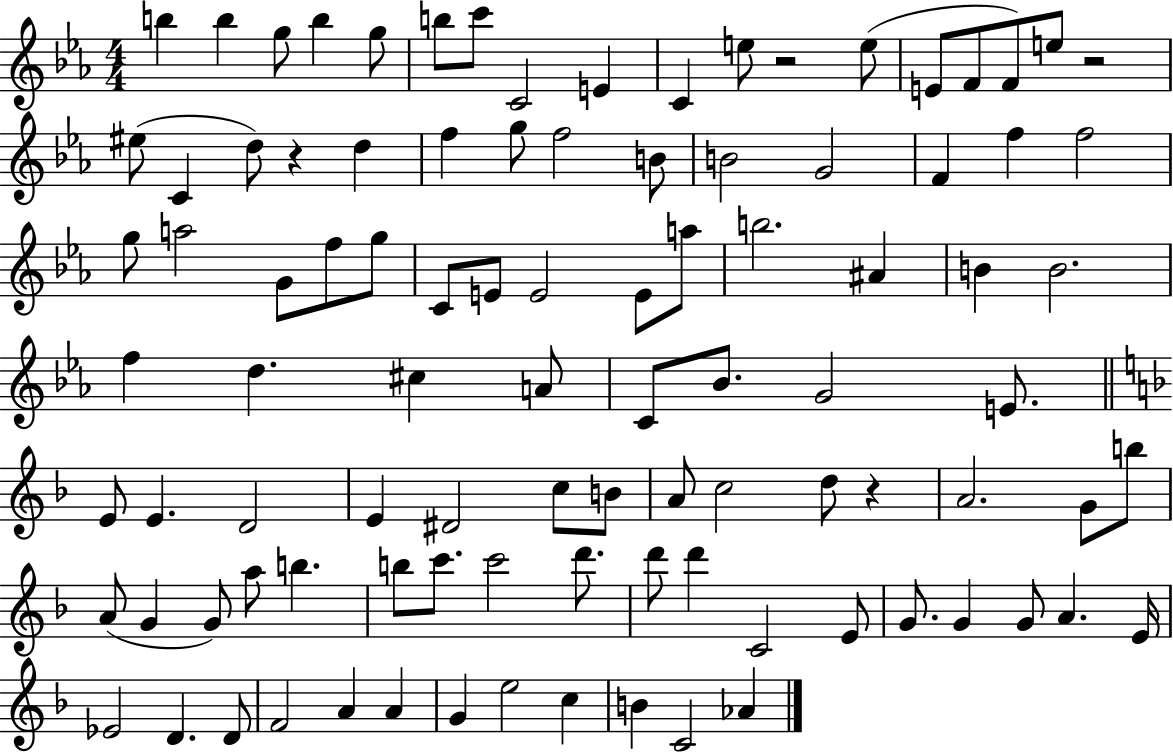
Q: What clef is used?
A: treble